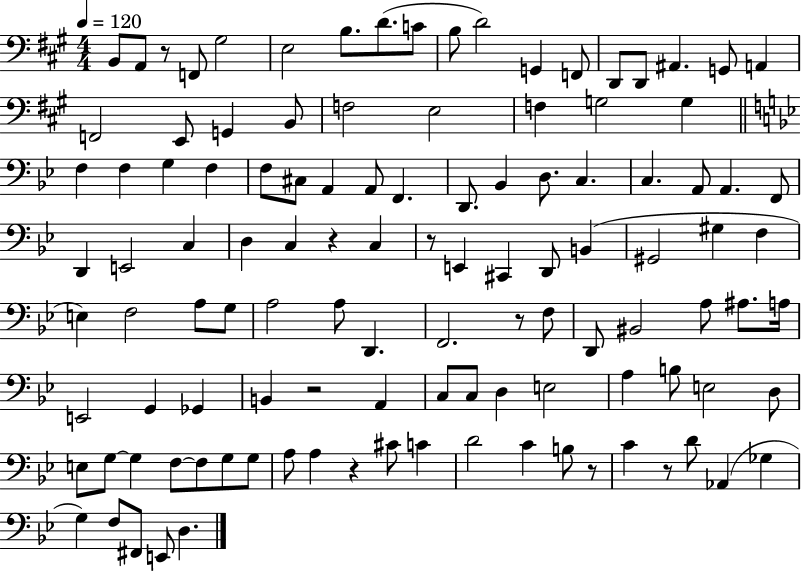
B2/e A2/e R/e F2/e G#3/h E3/h B3/e. D4/e. C4/e B3/e D4/h G2/q F2/e D2/e D2/e A#2/q. G2/e A2/q F2/h E2/e G2/q B2/e F3/h E3/h F3/q G3/h G3/q F3/q F3/q G3/q F3/q F3/e C#3/e A2/q A2/e F2/q. D2/e. Bb2/q D3/e. C3/q. C3/q. A2/e A2/q. F2/e D2/q E2/h C3/q D3/q C3/q R/q C3/q R/e E2/q C#2/q D2/e B2/q G#2/h G#3/q F3/q E3/q F3/h A3/e G3/e A3/h A3/e D2/q. F2/h. R/e F3/e D2/e B#2/h A3/e A#3/e. A3/s E2/h G2/q Gb2/q B2/q R/h A2/q C3/e C3/e D3/q E3/h A3/q B3/e E3/h D3/e E3/e G3/e G3/q F3/e F3/e G3/e G3/e A3/e A3/q R/q C#4/e C4/q D4/h C4/q B3/e R/e C4/q R/e D4/e Ab2/q Gb3/q G3/q F3/e F#2/e E2/e D3/q.